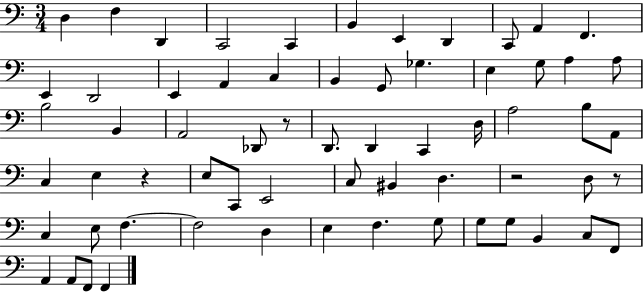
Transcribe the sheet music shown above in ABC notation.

X:1
T:
M:3/4
L:1/8
K:C clef=bass
D,2 F,2 D,,2 | C,,4 C,,2 | B,,2 E,,2 D,,2 | C,, A,,2 F,,3 |
E,,2 D,,4 | E,,2 A,,2 C,2 | B,,2 G,, _G,3 | E,2 G, A,2 A, |
B,4 B,,2 | A,,4 _D,, z | D,,3/2 D,,2 C,,2 D,/2 | A,4 B, A,, |
C,2 E,2 z2 | E, C,, E,,4 | C, ^B,,2 D,3 | z4 D, z |
C,2 E, F,3- | F,4 D,2 | E,2 F,3 G, | G, G, B,,2 C, F,, |
A,,2 A,, F,, F,,2 |]